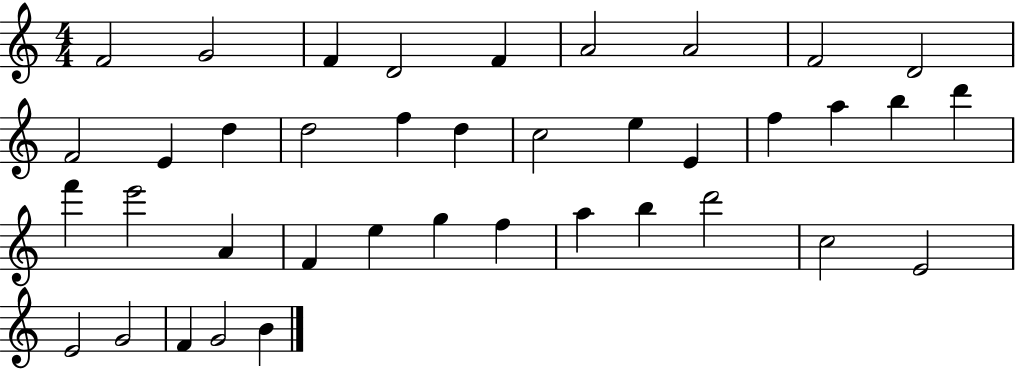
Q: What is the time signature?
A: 4/4